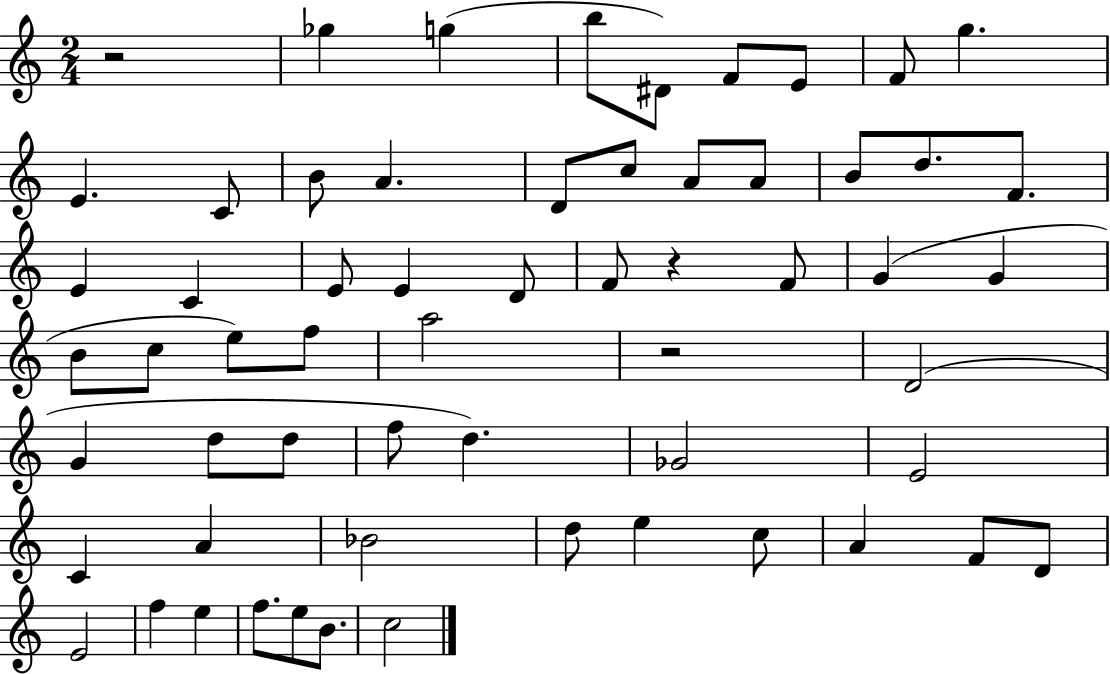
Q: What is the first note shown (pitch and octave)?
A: Gb5